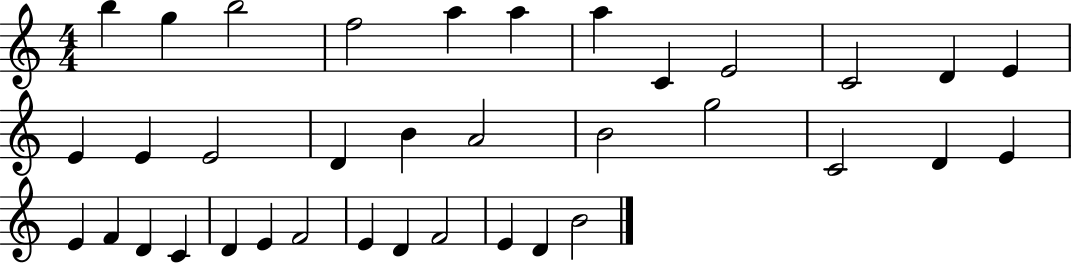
X:1
T:
M:4/4
L:1/8
K:C
b2 g2 b4 | f4 a2 a2 | a2 C2 E4 | C4 D2 E2 |
E2 E2 E4 | D2 B2 A4 | B4 g4 | C4 D2 E2 |
E2 F2 D2 C2 | D2 E2 F4 | E2 D2 F4 | E2 D2 B4 |]